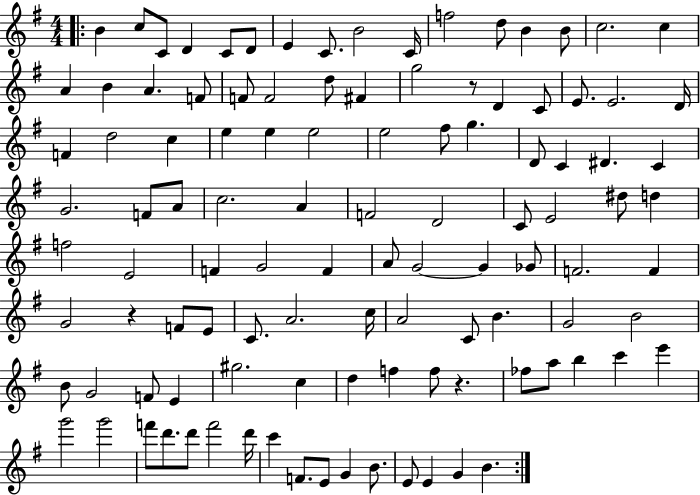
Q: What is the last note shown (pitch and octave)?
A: B4